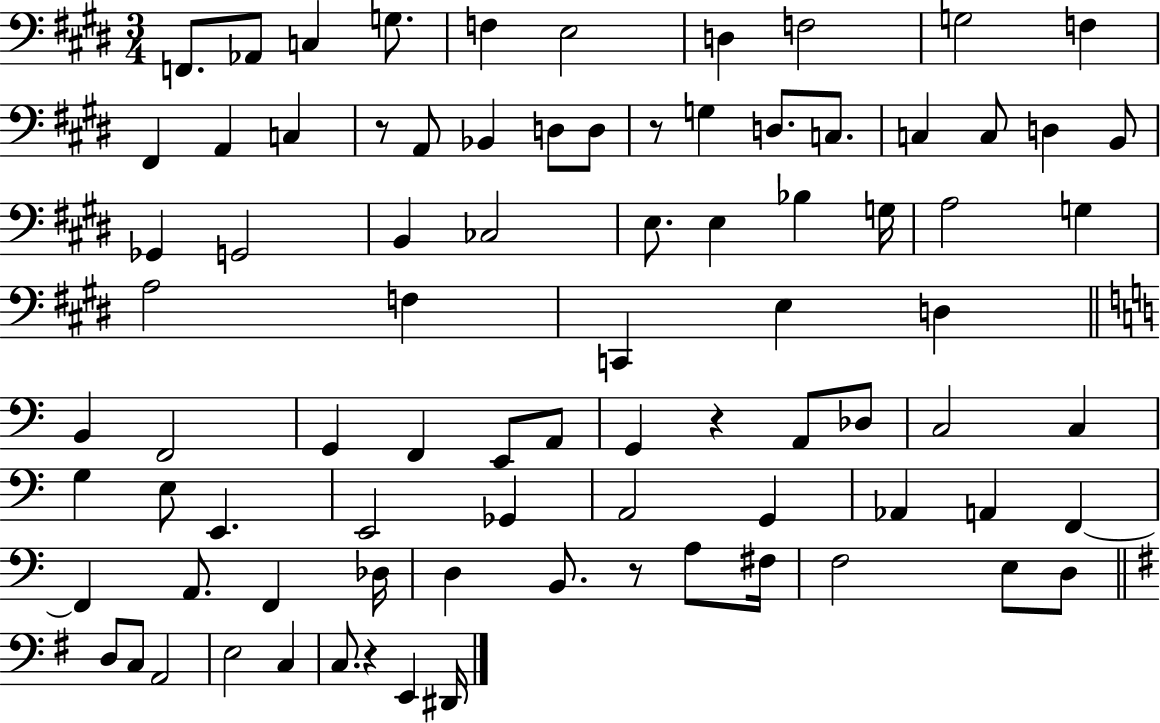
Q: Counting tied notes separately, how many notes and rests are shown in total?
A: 84